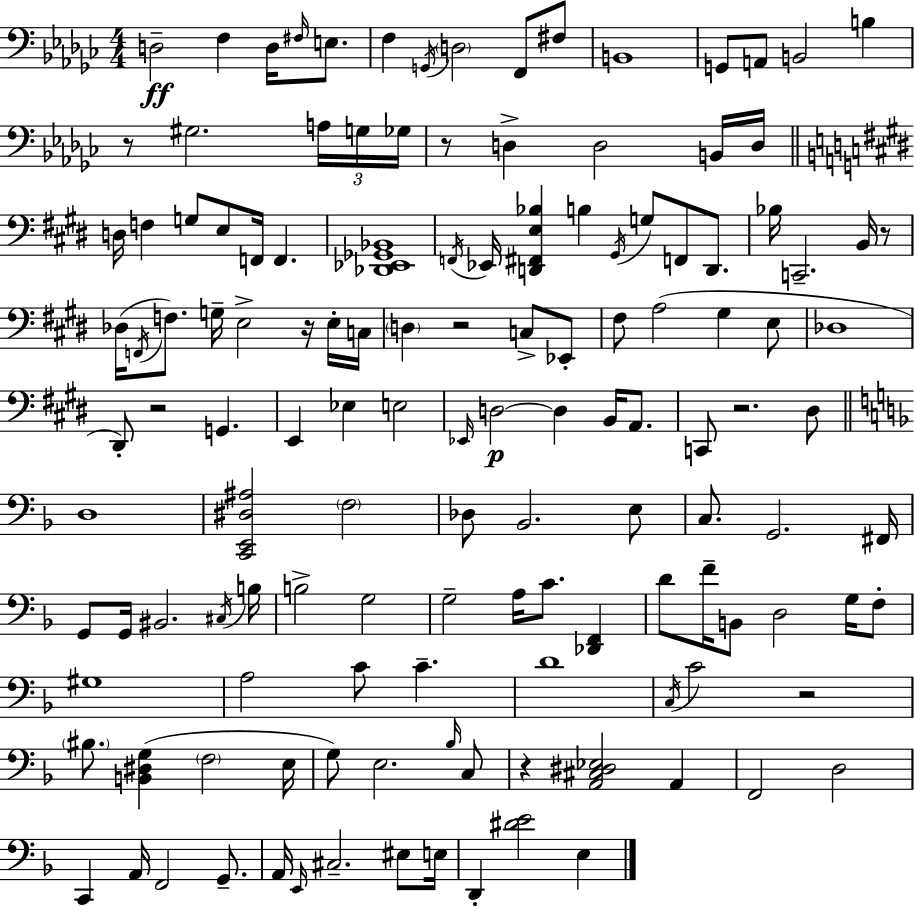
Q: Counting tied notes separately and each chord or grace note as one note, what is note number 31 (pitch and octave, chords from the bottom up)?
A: F2